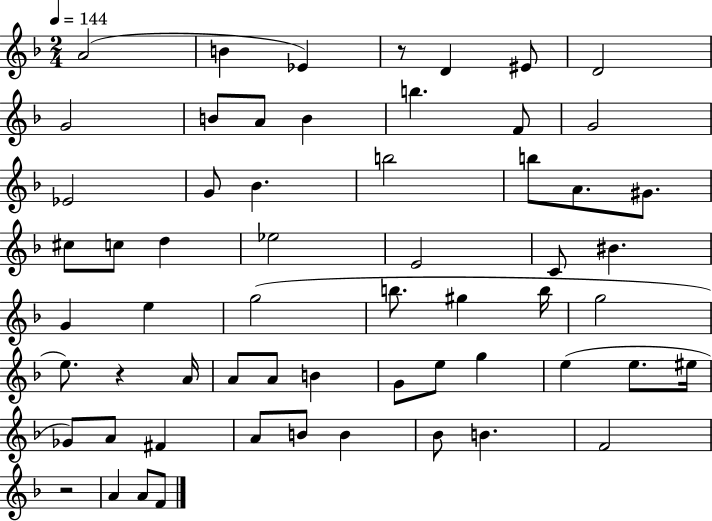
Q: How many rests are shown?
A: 3